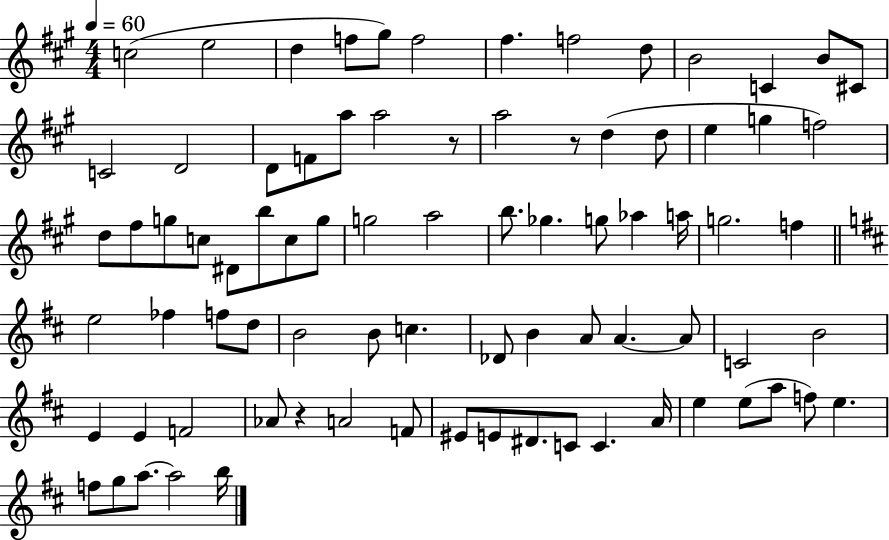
{
  \clef treble
  \numericTimeSignature
  \time 4/4
  \key a \major
  \tempo 4 = 60
  c''2( e''2 | d''4 f''8 gis''8) f''2 | fis''4. f''2 d''8 | b'2 c'4 b'8 cis'8 | \break c'2 d'2 | d'8 f'8 a''8 a''2 r8 | a''2 r8 d''4( d''8 | e''4 g''4 f''2) | \break d''8 fis''8 g''8 c''8 dis'8 b''8 c''8 g''8 | g''2 a''2 | b''8. ges''4. g''8 aes''4 a''16 | g''2. f''4 | \break \bar "||" \break \key d \major e''2 fes''4 f''8 d''8 | b'2 b'8 c''4. | des'8 b'4 a'8 a'4.~ a'8 | c'2 b'2 | \break e'4 e'4 f'2 | aes'8 r4 a'2 f'8 | eis'8 e'8 dis'8. c'8 c'4. a'16 | e''4 e''8( a''8 f''8) e''4. | \break f''8 g''8 a''8.~ a''2 b''16 | \bar "|."
}